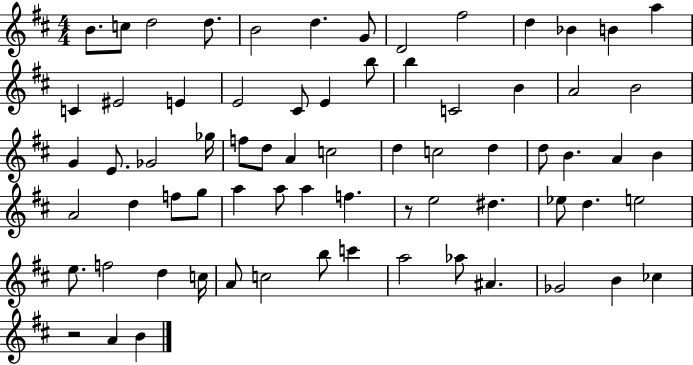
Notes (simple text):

B4/e. C5/e D5/h D5/e. B4/h D5/q. G4/e D4/h F#5/h D5/q Bb4/q B4/q A5/q C4/q E#4/h E4/q E4/h C#4/e E4/q B5/e B5/q C4/h B4/q A4/h B4/h G4/q E4/e. Gb4/h Gb5/s F5/e D5/e A4/q C5/h D5/q C5/h D5/q D5/e B4/q. A4/q B4/q A4/h D5/q F5/e G5/e A5/q A5/e A5/q F5/q. R/e E5/h D#5/q. Eb5/e D5/q. E5/h E5/e. F5/h D5/q C5/s A4/e C5/h B5/e C6/q A5/h Ab5/e A#4/q. Gb4/h B4/q Cb5/q R/h A4/q B4/q